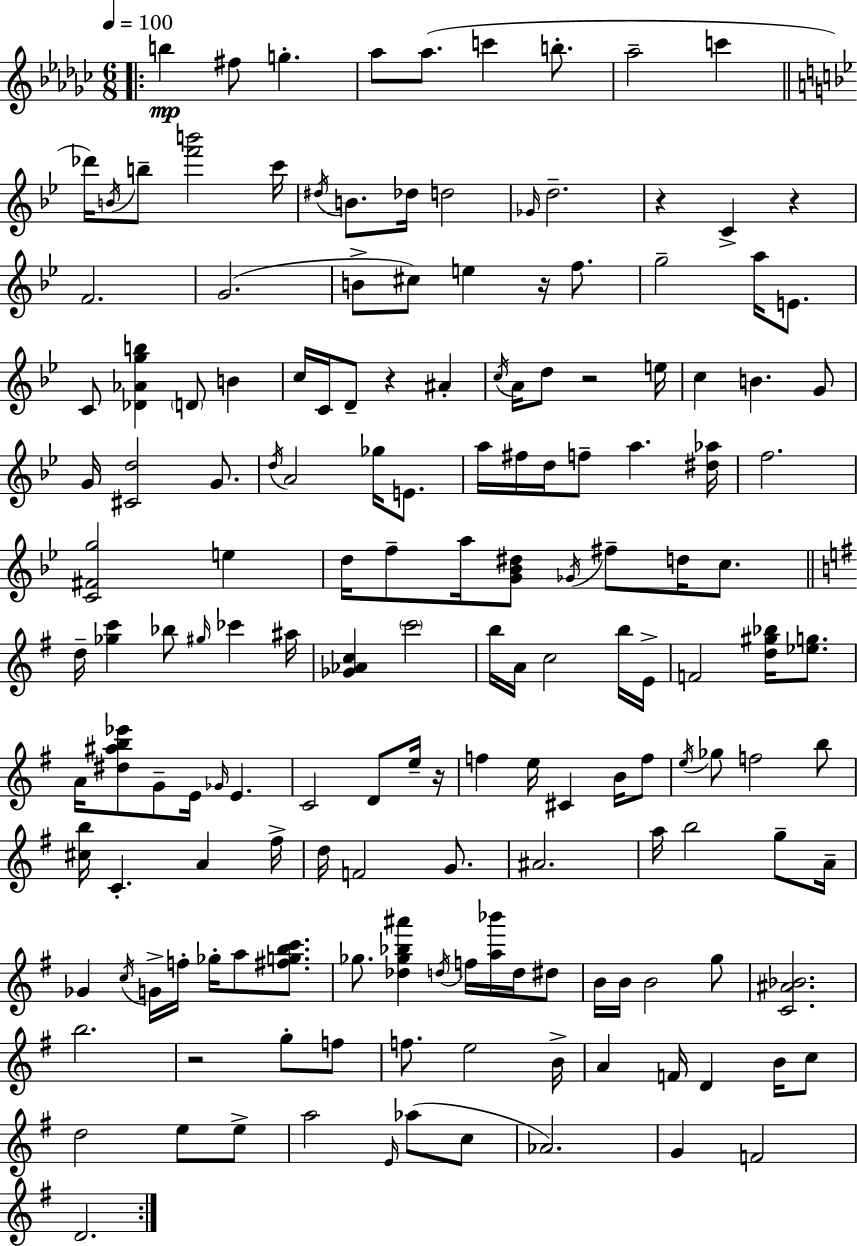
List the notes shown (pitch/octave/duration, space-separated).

B5/q F#5/e G5/q. Ab5/e Ab5/e. C6/q B5/e. Ab5/h C6/q Db6/s {B4/s} B5/e [F6,B6]/h C6/s {D#5/s} B4/e. Db5/s D5/h {Gb4/s} D5/h. R/q C4/q R/q F4/h. G4/h. B4/e C#5/e E5/q R/s F5/e. G5/h A5/s E4/e. C4/e [Db4,Ab4,G5,B5]/q D4/e B4/q C5/s C4/s D4/e R/q A#4/q {C5/s} A4/s D5/e R/h E5/s C5/q B4/q. G4/e G4/s [C#4,D5]/h G4/e. {D5/s} A4/h Gb5/s E4/e. A5/s F#5/s D5/s F5/e A5/q. [D#5,Ab5]/s F5/h. [C4,F#4,G5]/h E5/q D5/s F5/e A5/s [G4,Bb4,D#5]/e {Gb4/s} F#5/e D5/s C5/e. D5/s [Gb5,C6]/q Bb5/e {G#5/s} Cb6/q A#5/s [Gb4,Ab4,C5]/q C6/h B5/s A4/s C5/h B5/s E4/s F4/h [D5,G#5,Bb5]/s [Eb5,G5]/e. A4/s [D#5,A#5,B5,Eb6]/e G4/e E4/s {Gb4/s} E4/q. C4/h D4/e E5/s R/s F5/q E5/s C#4/q B4/s F5/e {E5/s} Gb5/e F5/h B5/e [C#5,B5]/s C4/q. A4/q F#5/s D5/s F4/h G4/e. A#4/h. A5/s B5/h G5/e A4/s Gb4/q {C5/s} G4/s F5/s Gb5/s A5/e [F#5,G5,B5,C6]/e. Gb5/e. [Db5,Gb5,Bb5,A#6]/q {D5/s} F5/s [A5,Bb6]/s D5/s D#5/e B4/s B4/s B4/h G5/e [C4,A#4,Bb4]/h. B5/h. R/h G5/e F5/e F5/e. E5/h B4/s A4/q F4/s D4/q B4/s C5/e D5/h E5/e E5/e A5/h {E4/s} Ab5/e C5/e Ab4/h. G4/q F4/h D4/h.